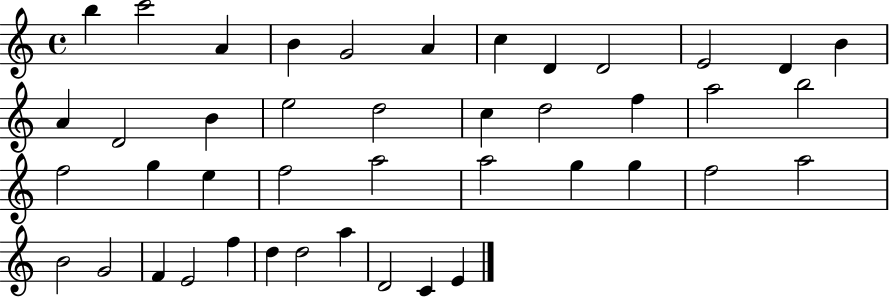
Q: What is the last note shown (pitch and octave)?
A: E4